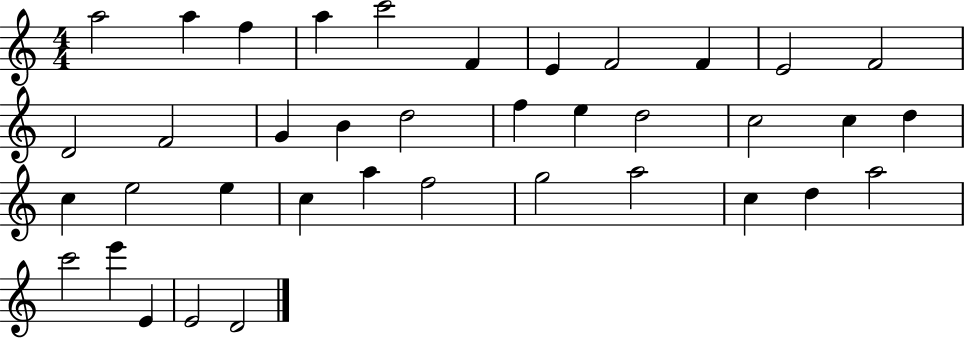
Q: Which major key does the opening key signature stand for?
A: C major